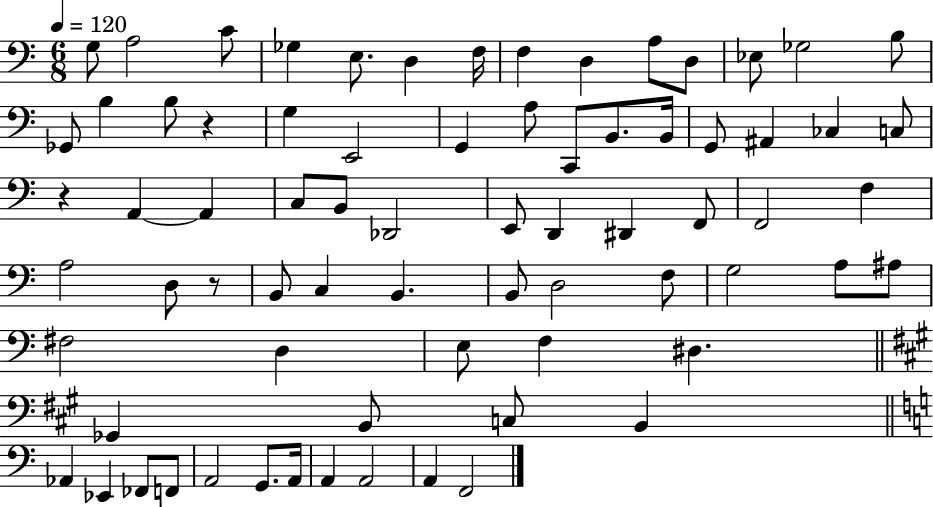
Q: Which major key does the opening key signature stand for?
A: C major